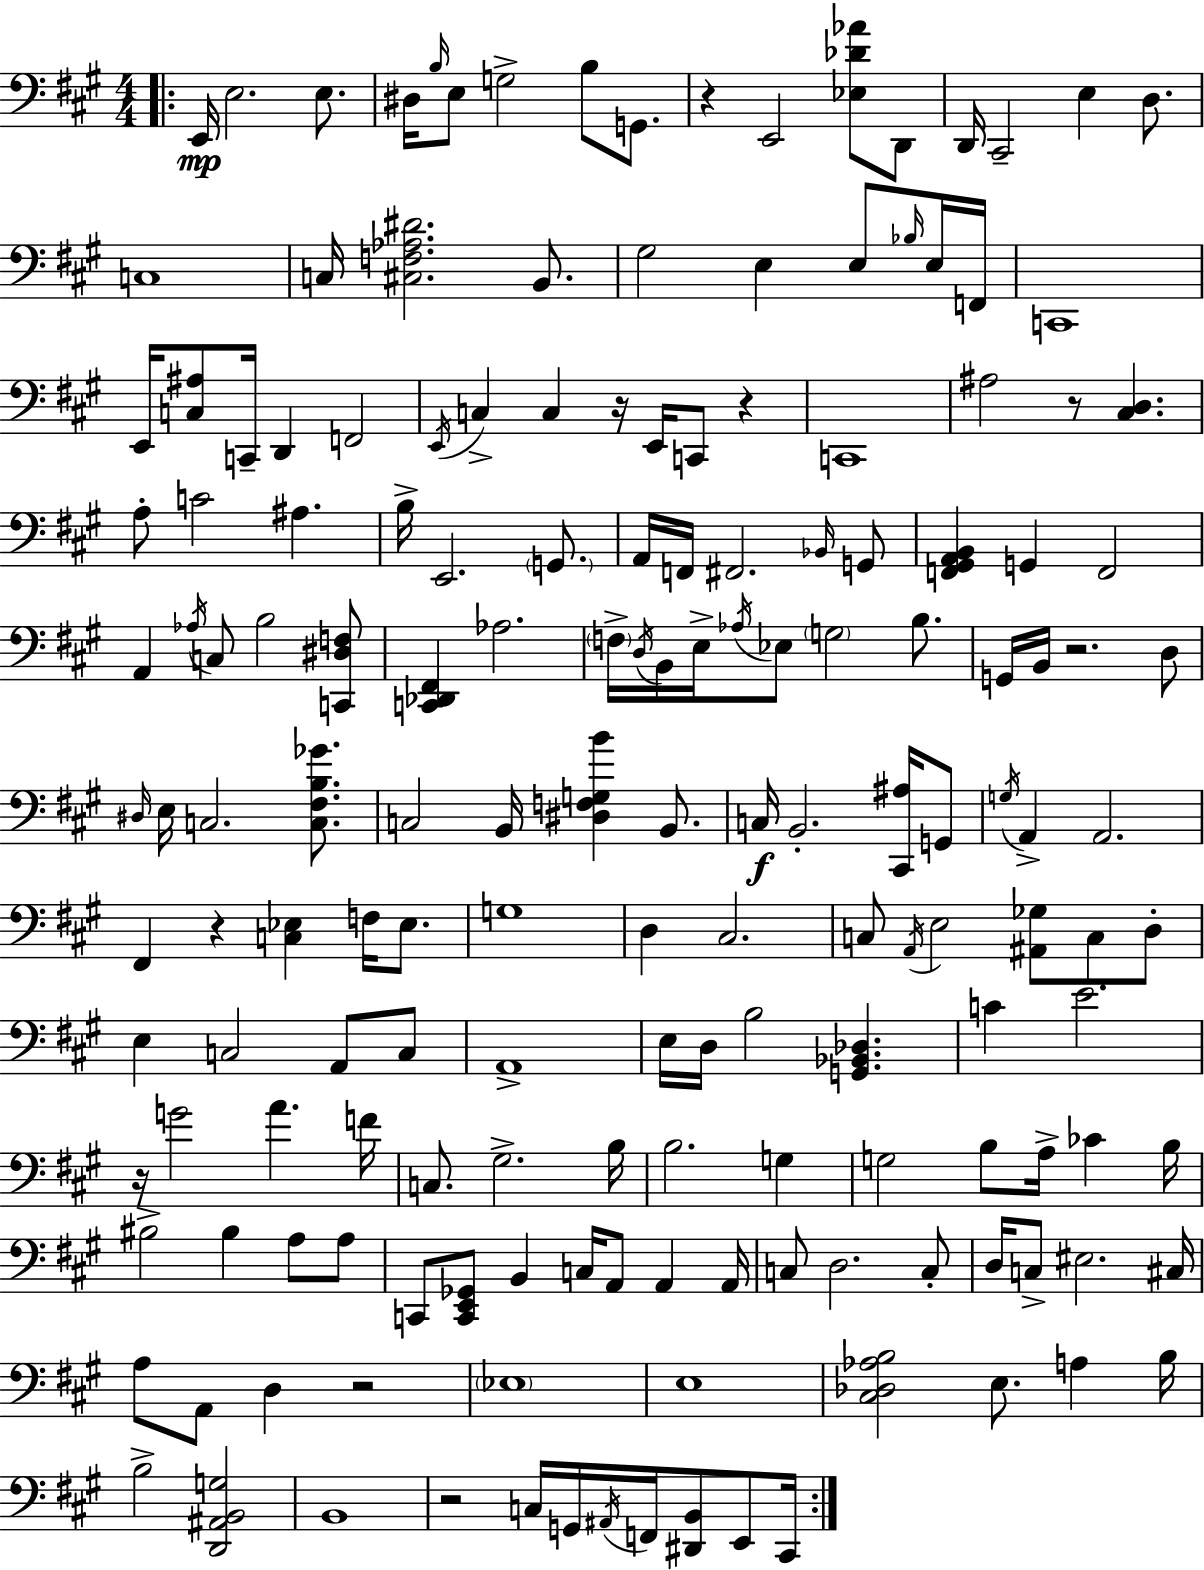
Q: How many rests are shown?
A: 9